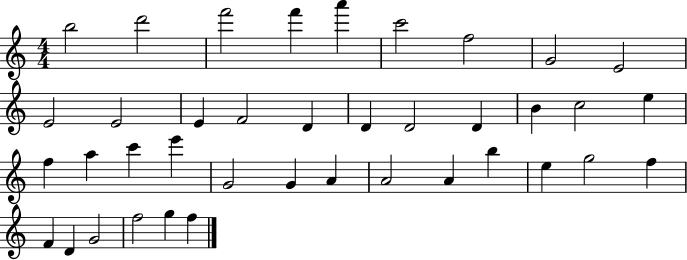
{
  \clef treble
  \numericTimeSignature
  \time 4/4
  \key c \major
  b''2 d'''2 | f'''2 f'''4 a'''4 | c'''2 f''2 | g'2 e'2 | \break e'2 e'2 | e'4 f'2 d'4 | d'4 d'2 d'4 | b'4 c''2 e''4 | \break f''4 a''4 c'''4 e'''4 | g'2 g'4 a'4 | a'2 a'4 b''4 | e''4 g''2 f''4 | \break f'4 d'4 g'2 | f''2 g''4 f''4 | \bar "|."
}